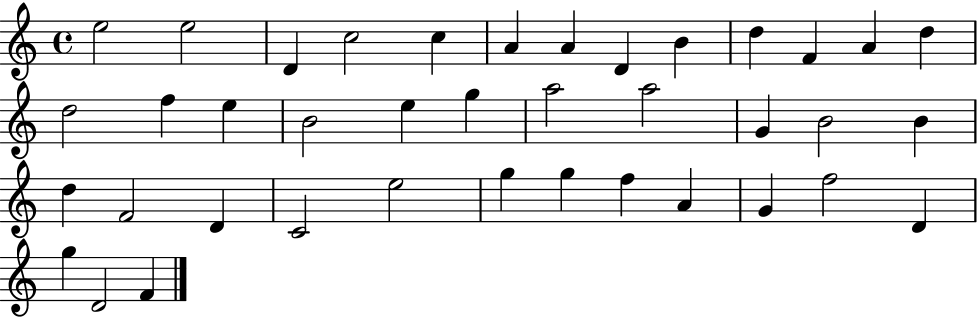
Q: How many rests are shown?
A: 0